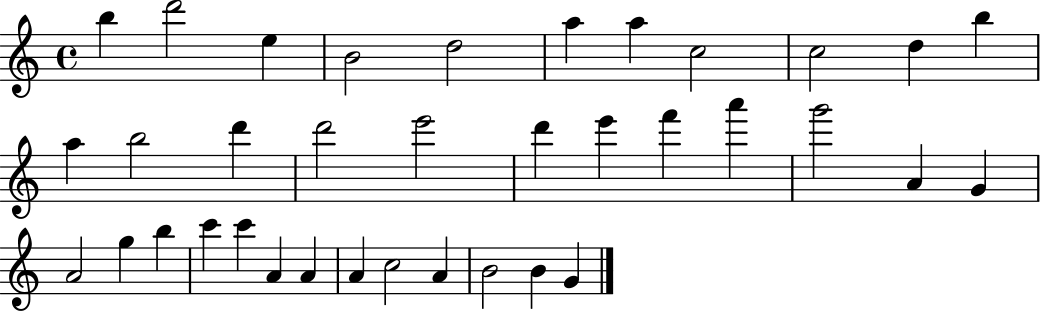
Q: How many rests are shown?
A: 0